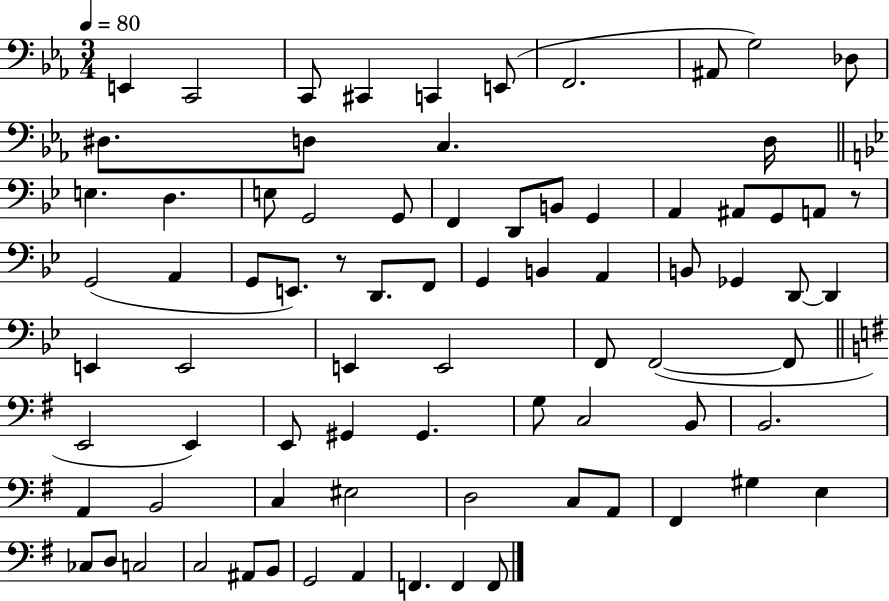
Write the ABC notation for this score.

X:1
T:
M:3/4
L:1/8
Q:1/4=80
K:Eb clef=bass
=E,,2 C,,4 | C,, ^C,,2 =C,,2 (=E,, | F,,6 | ^A,, G,4) _D, |
^D,3/2 =D, C,3 =D,/2 ||
K:Bb clef=bass
=E,3 D,3 | =E, G,,4 G,, | F,,2 D,, =B,, G,,2 | A,,2 ^A,, G,, =A,, z |
(G,,4 A,,2 | G,, =E,,3/2) z D,,3/2 F,, | G,,2 =B,,2 A,,2 | =B,, _G,,2 D,,- D,,2 |
=E,,2 =E,,4 | =E,,2 =E,,4 | F,, (F,,4- F,, ||
K:G clef=bass
E,,4 E,,2) | E,, ^G,,2 ^G,,3 | G, C,4 B,, | B,,6 |
A,,2 B,,4 | C,2 ^E,4 | D,4 C, A,, | F,,2 ^G,2 E,2 |
_C, D, =C,4 | C,4 ^A,, B,, | G,,4 A,,2 | =F,,3 =F,,2 =F,, |]